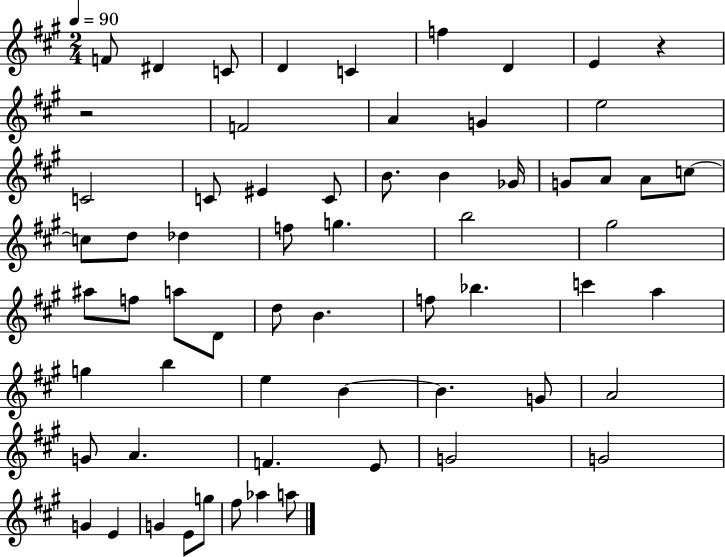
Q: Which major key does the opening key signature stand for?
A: A major